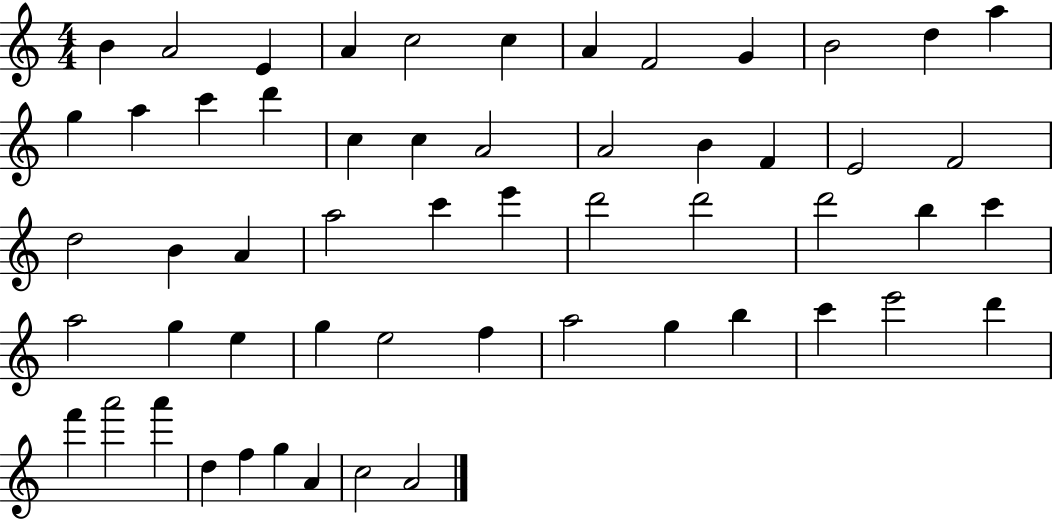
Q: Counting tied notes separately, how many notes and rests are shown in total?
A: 56